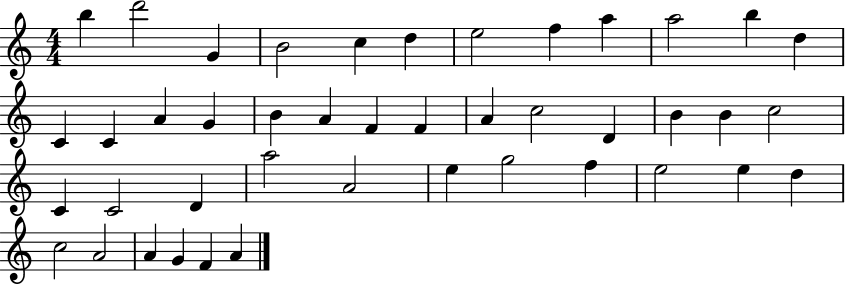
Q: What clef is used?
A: treble